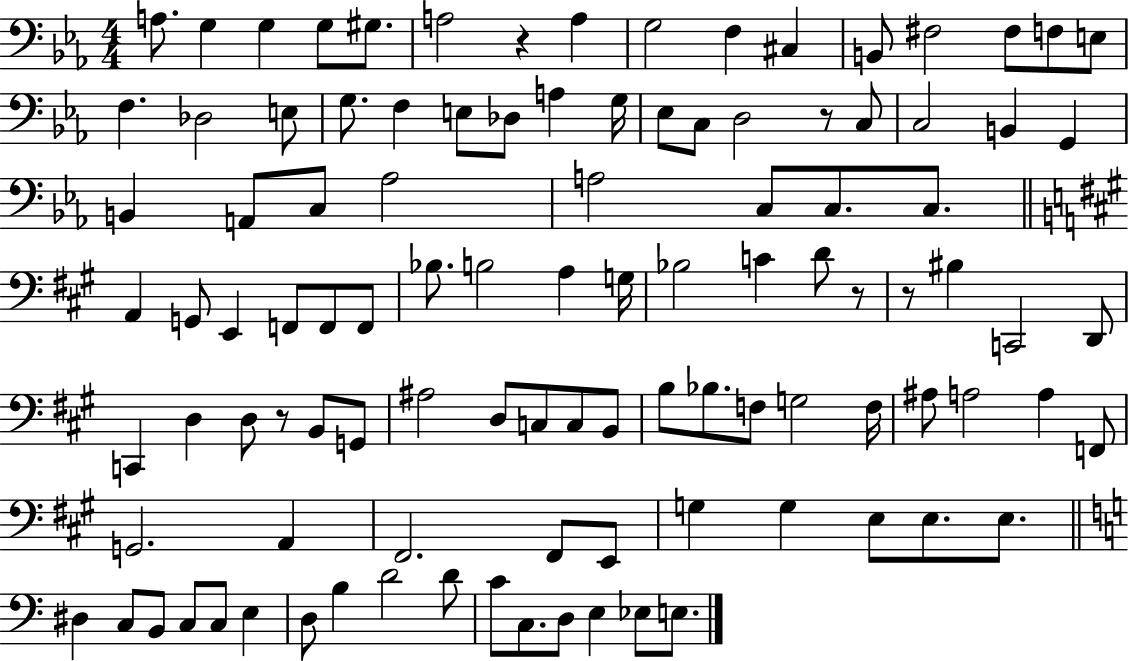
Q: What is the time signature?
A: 4/4